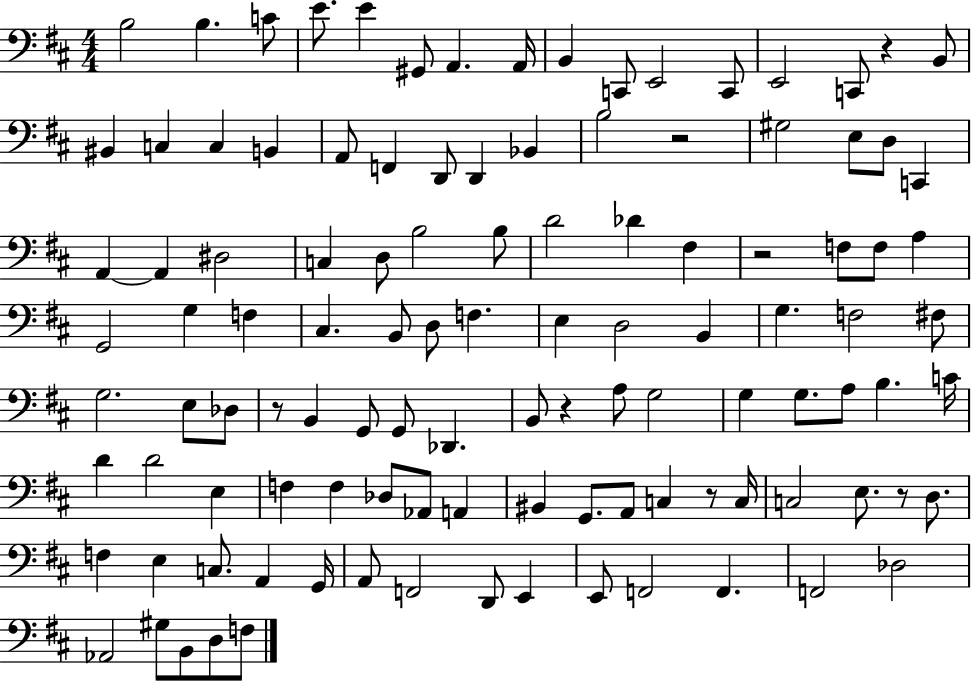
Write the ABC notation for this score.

X:1
T:
M:4/4
L:1/8
K:D clef=bass
B,4 B,3 =C | E3/2 E2 ^G,, A,,3 A,,/2 | B,,2 =C,, E,,4 =C,, | E,,4 =C,, z2 B,, |
^B,,2 =C,2 =C,2 =B,,2 | A,, =F,,2 D,, D,,2 _B,,2 | B,4 z4 | ^G,4 E, D, =C,,2 |
A,,2- A,,2 ^D,4 | =C,2 D, B,4 B, | D4 _D2 F,2 | z4 =F, =F, A,2 |
G,,4 G,2 =F,2 | C,3 B,, D, =F,3 | E,2 D,4 B,,2 | G,3 =F,4 ^F, |
G,6 E, _D, | z B,,2 G,, G,, _D,,3 | B,, z2 A, G,4 | G,2 G,3/2 A, B,3 =C/2 |
D2 D4 E,2 | =F,2 =F,2 _D, _A,, =A,,2 | ^B,,2 G,,3/2 A,, =C,2 z =C,/2 | =C,4 E,3/2 z D,3/2 |
=F,2 E,2 =C,3/2 A,,2 G,,/2 | A,, =F,,4 D,, E,,2 | E,, =F,,4 =F,,3 | =F,,4 _D,4 |
_A,,4 ^G, B,, D, =F, |]